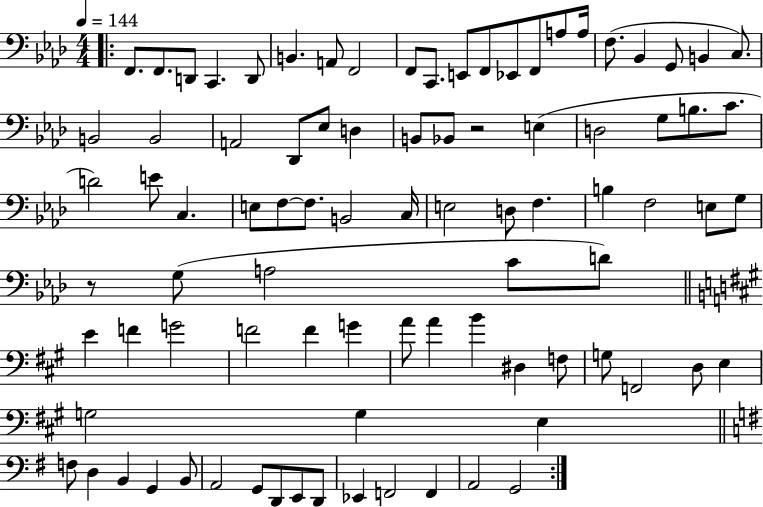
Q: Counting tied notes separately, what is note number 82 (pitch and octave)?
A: Eb2